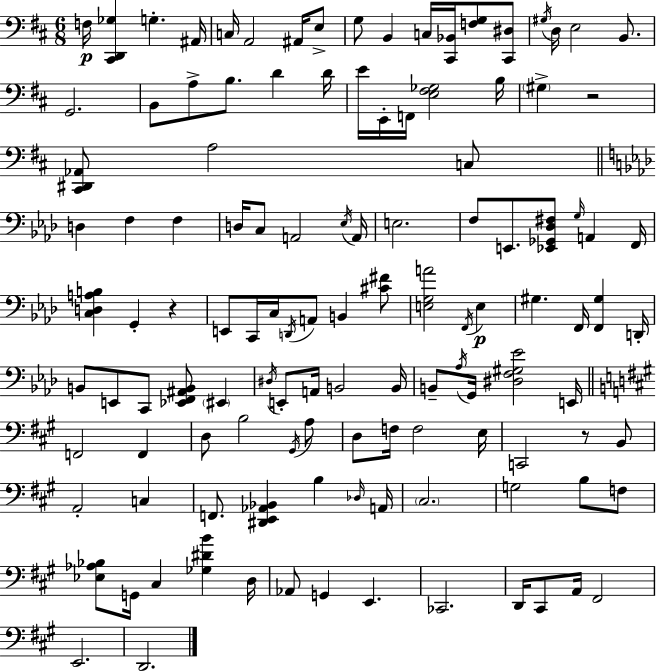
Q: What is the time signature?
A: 6/8